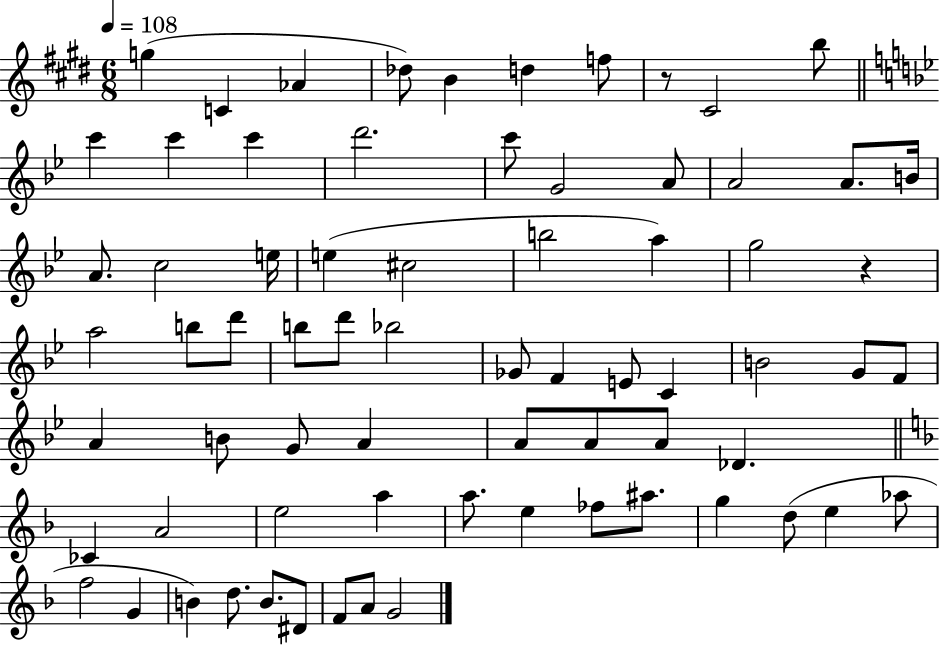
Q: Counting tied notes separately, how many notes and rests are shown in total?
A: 71